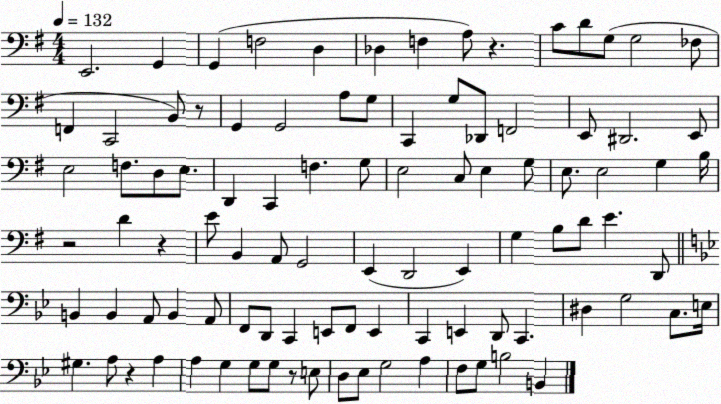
X:1
T:
M:4/4
L:1/8
Q:1/4=132
K:G clef=bass
E,,6 G,,2 | (G,,2 =F,4 D,2 | _D,2 =F,2 A,) z3 | C D (G, G,4 _F, |
=F,,2 C,,4 B,,) z | G,,2 G,,4 A, G, | C,,2 G, _D,, =F,,4 | E,, ^D,,6 E,, |
E,4 =F,3/2 D, E,3/2 | D,,2 C,,2 =F,3 G, | E,4 C, E,2 G, | E,3/2 E,4 G,2 B,/2 |
z4 D2 z2 | E B,,2 A,, G,,4 | (E,,2 D,,4 E,,2) | G,2 B, D E3 D,, ||
K:Bb clef=bass
=B,,2 =B,,2 A,, =B,,2 A,, | F,, D,, C,,2 =E,, F,, =E,,2 | C,,2 =E,,2 D,, C,,3 | ^D,2 G,4 C,3/2 =E,/2 |
^G,3 A, z2 A,2 | A,2 G,2 G, G, z =E, | D, E, G,4 A,2 | F, G, =B,4 =B,,2 |]